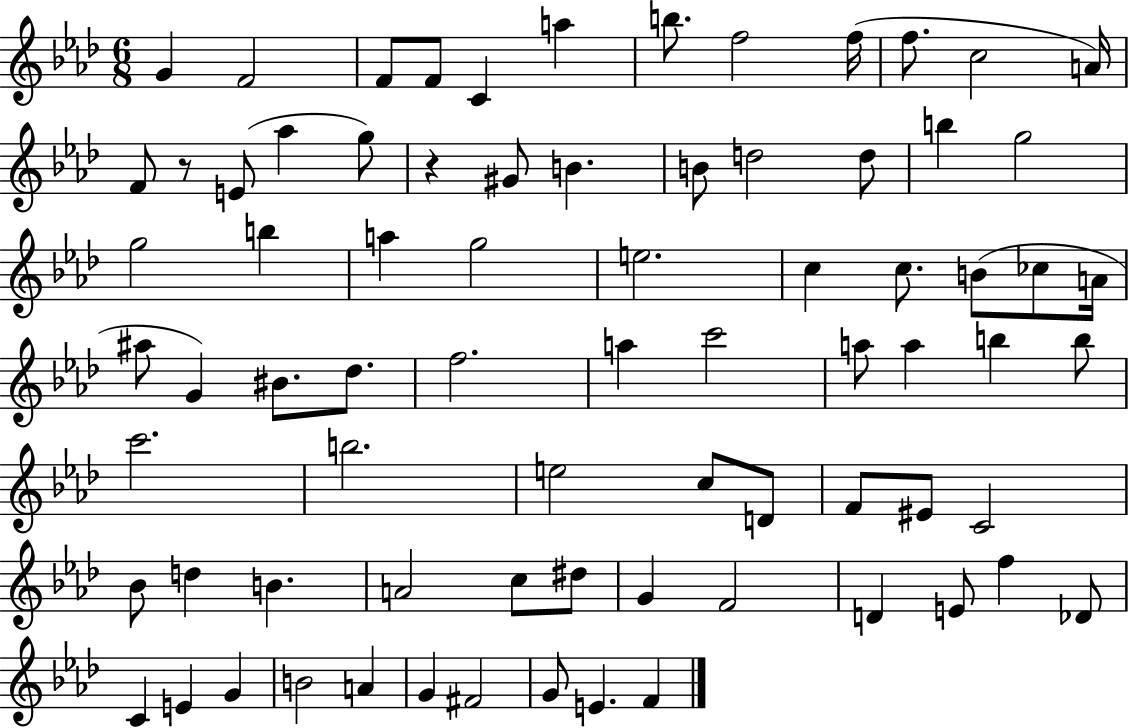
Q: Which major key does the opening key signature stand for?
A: Ab major